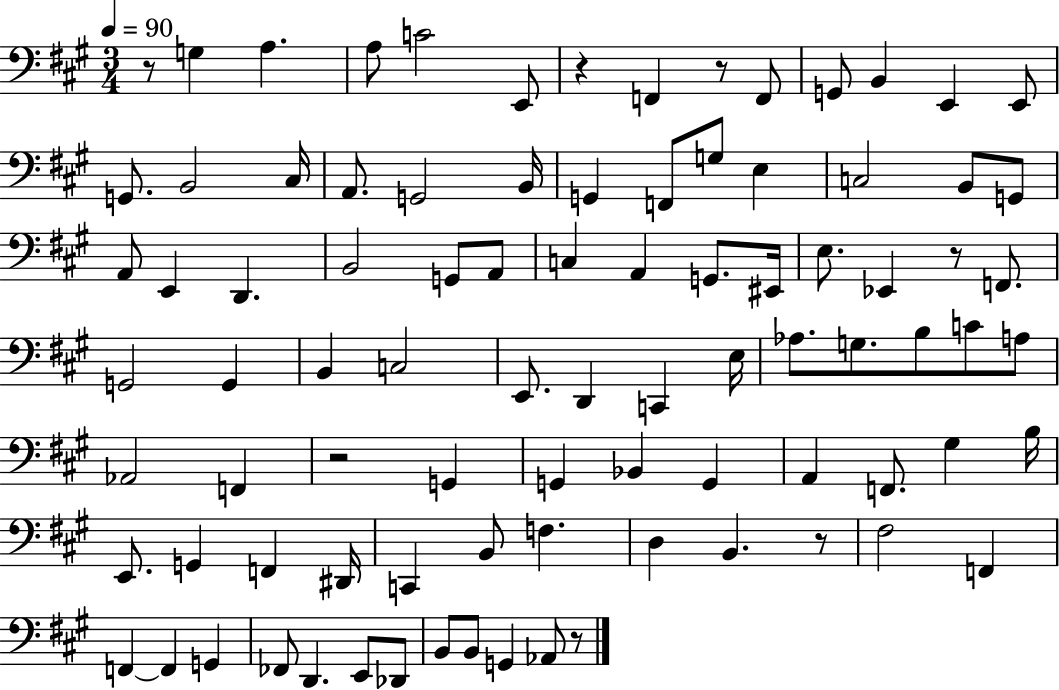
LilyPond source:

{
  \clef bass
  \numericTimeSignature
  \time 3/4
  \key a \major
  \tempo 4 = 90
  r8 g4 a4. | a8 c'2 e,8 | r4 f,4 r8 f,8 | g,8 b,4 e,4 e,8 | \break g,8. b,2 cis16 | a,8. g,2 b,16 | g,4 f,8 g8 e4 | c2 b,8 g,8 | \break a,8 e,4 d,4. | b,2 g,8 a,8 | c4 a,4 g,8. eis,16 | e8. ees,4 r8 f,8. | \break g,2 g,4 | b,4 c2 | e,8. d,4 c,4 e16 | aes8. g8. b8 c'8 a8 | \break aes,2 f,4 | r2 g,4 | g,4 bes,4 g,4 | a,4 f,8. gis4 b16 | \break e,8. g,4 f,4 dis,16 | c,4 b,8 f4. | d4 b,4. r8 | fis2 f,4 | \break f,4~ f,4 g,4 | fes,8 d,4. e,8 des,8 | b,8 b,8 g,4 aes,8 r8 | \bar "|."
}